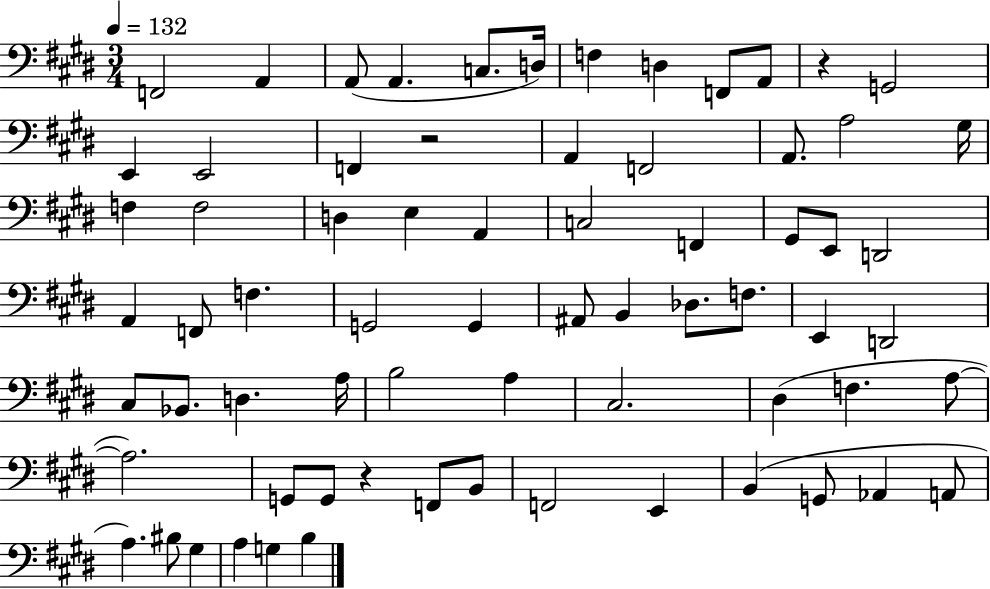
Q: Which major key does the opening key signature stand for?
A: E major